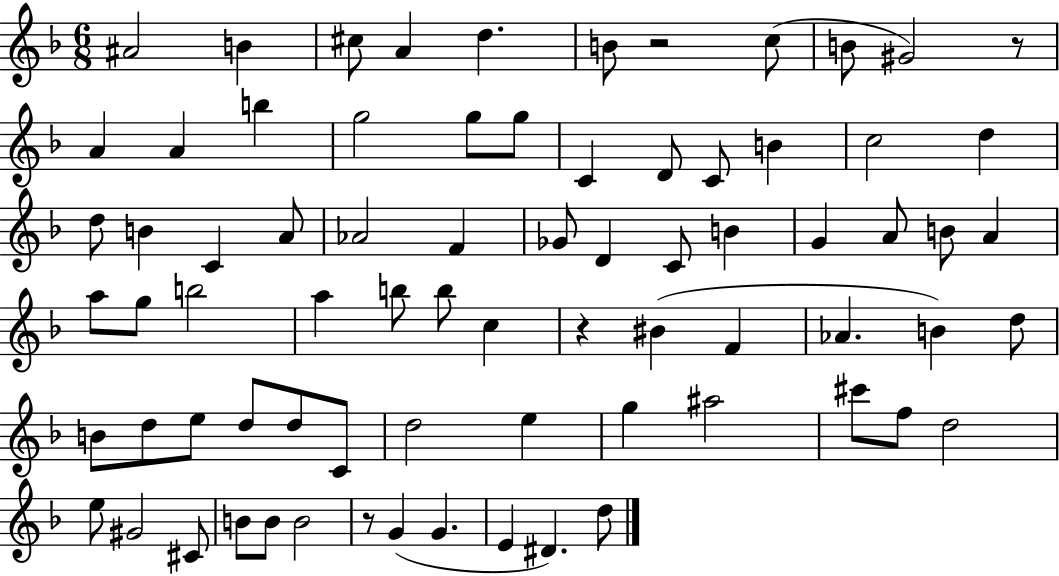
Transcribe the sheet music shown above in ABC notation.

X:1
T:
M:6/8
L:1/8
K:F
^A4 =B2 | ^c A2 d3 | =B z4 (c | =B ^G4) z |
A2 A2 =b2 | g4 g g | C2 D C =B2 | c4 d2 |
d =B2 C2 A | _A4 F2 | _G D2 C =B2 | G2 A =B A2 |
a g =b4 | a2 =b =b c2 | z2 (^B2 F2 | _A3 =B2) d |
=B d e d d C | d4 e2 | g2 ^a4 | ^c' f d4 |
e ^G4 ^C | =B =B =B4 | z (G2 G3 | E2 ^D3) =d |]